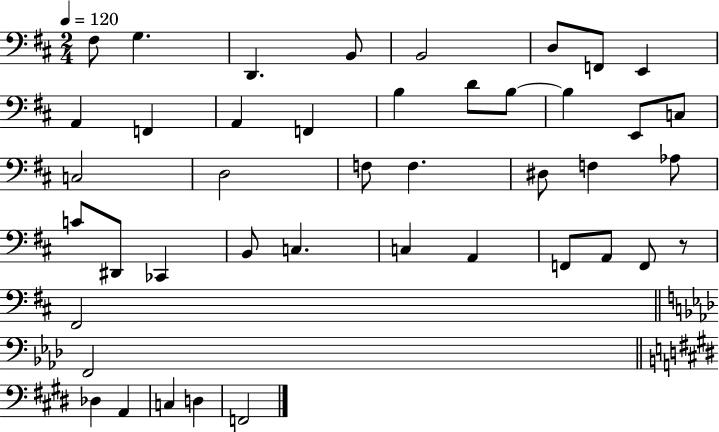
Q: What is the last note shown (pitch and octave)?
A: F2